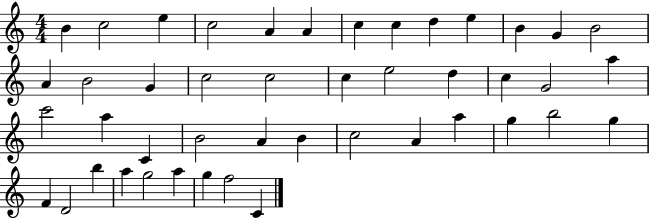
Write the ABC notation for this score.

X:1
T:
M:4/4
L:1/8
K:C
B2 c4 e2 | c4 A2 A2 | c2 c2 d2 e2 | B2 G2 B4 |
A2 B4 G2 | c4 c4 | c2 e4 d2 | c2 G4 a2 |
c'4 a2 C2 | B4 A2 B2 | c4 A2 a2 | g2 b4 g2 |
F2 D4 b2 | a2 g4 a2 | g2 f4 C2 |]